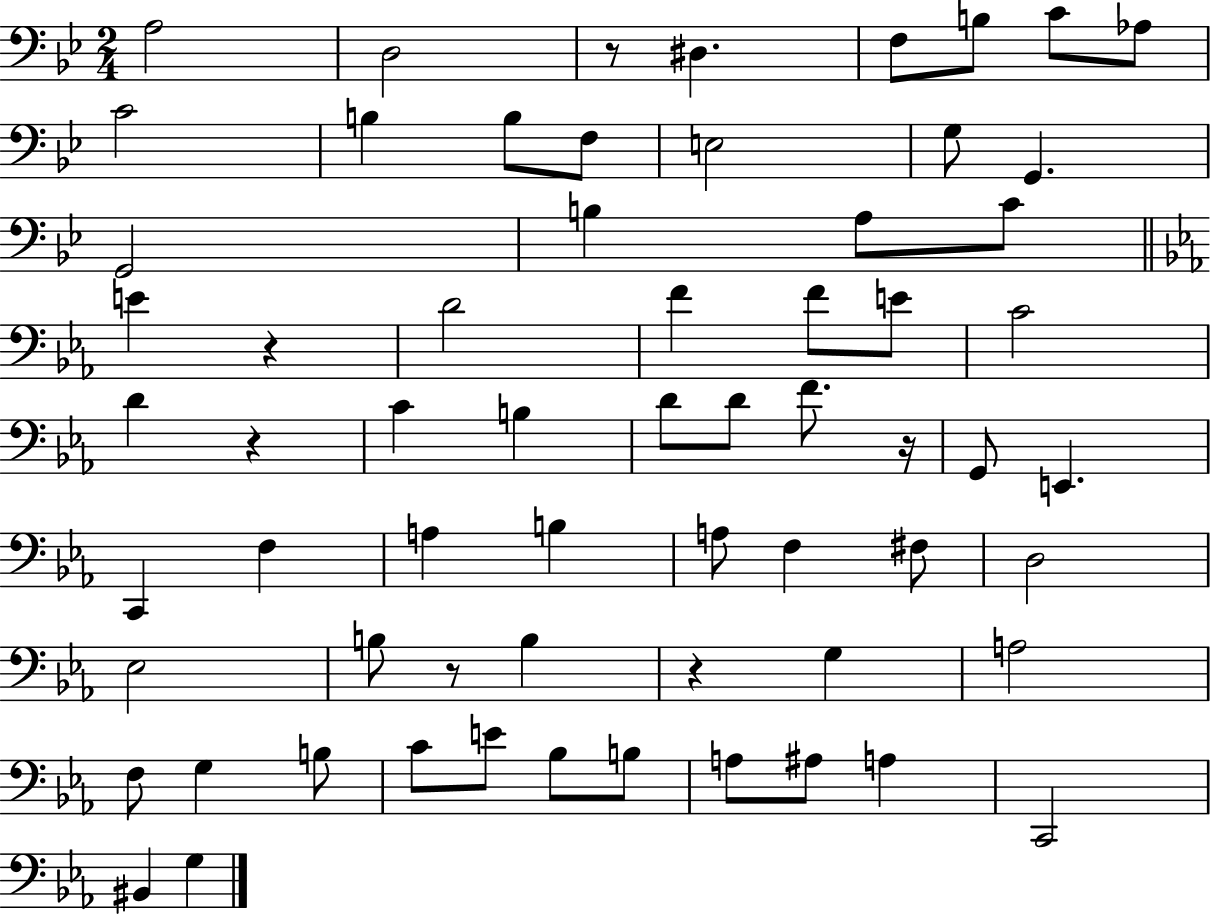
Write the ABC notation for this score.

X:1
T:
M:2/4
L:1/8
K:Bb clef=bass
A,4 | D,4 | z ^D,3 | F, =B, C _A, |
C4 | =B,2 =B, F, | =E,4 | G, G,,3 |
G,,4 | =B,2 A, C ||
K:Cm clef=bass
=E2 z2 | D4 | F2 F =E | C4 |
D2 z2 | C2 =B,2 | D D F3/2 z/2 | G,, =E,,3 |
C,,2 F,2 | =A,2 =B,2 | =A, F,2 ^F, | D,4 |
E,4 | =B, z =B,2 | z2 G,2 | =A,4 |
F, G,2 =B, | C =E B, =B, | =A, ^A, =A,2 | C,,4 |
^B,,2 G,2 |]